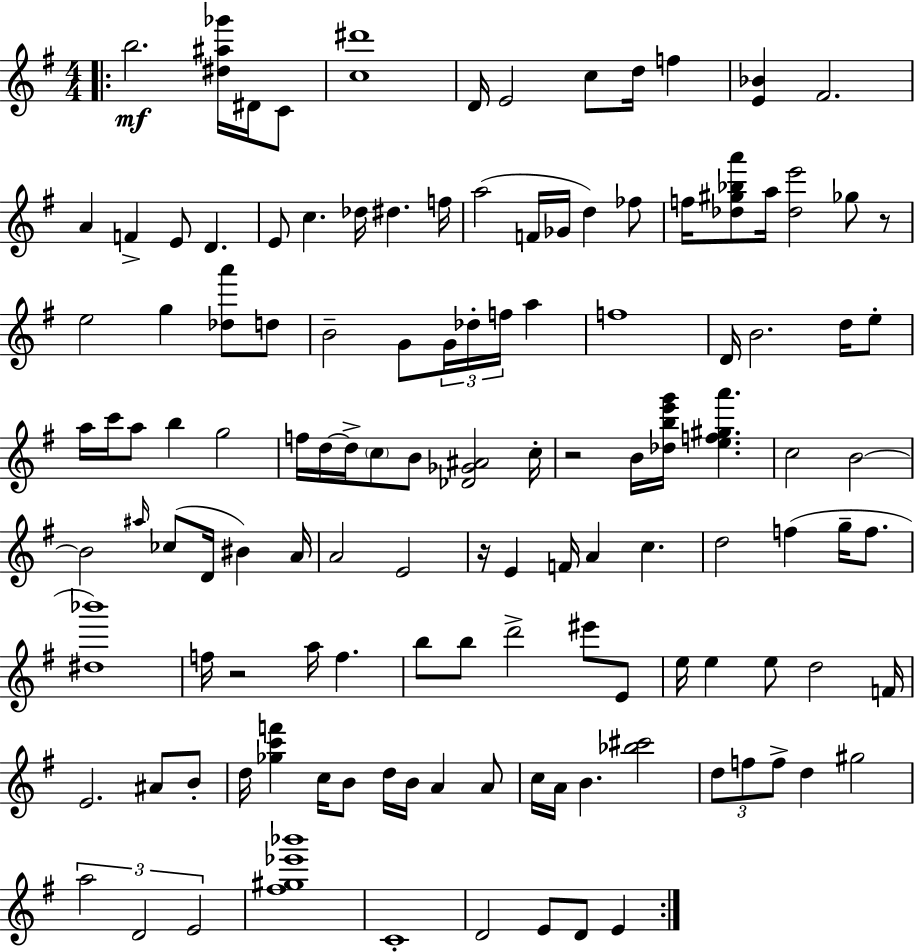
X:1
T:
M:4/4
L:1/8
K:G
|: !mf!b6 [^d^a_g']/2 ^D/2 C | [c^d']8 | D/2 E4 c d/2 =f2 | [E_B]2 F6 |
A2 !accent!=F2 E D3 | E c3 _d/2 ^d3 =f/2 | (a4 =F/2 _G/2 d2) _f | =f/2 [_d^g_ba'] a/2 [_de']4 _g z |
e4 g2 [_da'] =d | !tenuto!B4 G (3G/2 ._d/2 =f/2 a2 | =f8 | D/2 B6 d/2 .e |
a/2 c'/2 a b2 g4 | =f/2 d/2- !accent!d/2 c B [_D_G^A]4 .c/2 | z4 B/2 [_dbe'g']/2 [e=f^ga']3 | c4 B4- |
B4 {^a/2} (_c D/2 ^B2) =A/2 | A4 E4 | z/2 E2 =F/2 A2 c3 | d4 (=f2 !tenuto!g/2 =f3/2 |
[^d_b']8) | =f/2 z4 a/2 =f3 | b b !accent!d'4 ^e' =E | e/2 e2 e d4 =F/2 |
E6 ^A .B | d/2 [_gc'=f']2 c/2 B d/2 B/2 A2 A | c/2 A/2 B3 [_b^c']4 | (3d =f !accent!=f d2 ^g4 |
(3a4 D4 E4 | [f^g_e'_b']8 | .C8 | D4 E D E2 :|